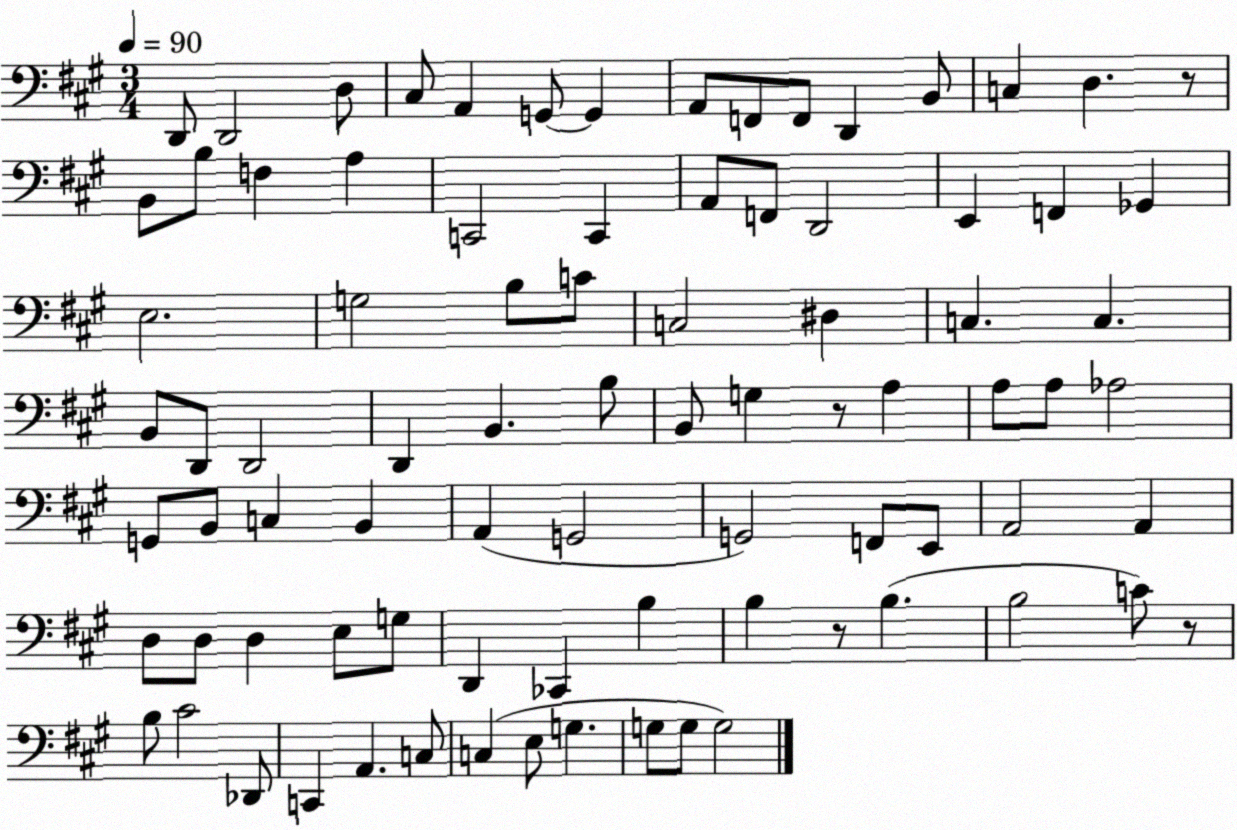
X:1
T:
M:3/4
L:1/8
Q:1/4=90
K:A clef=bass
D,, D,,4 D, | C, A,,2 =G,,- =G,,2 | A,, =F,, =F,, D,,2 B,, | =C,2 D,3 z |
B,, B, =F,2 A,2 | =C,,4 =C,,2 | A,, =F,, D,,4 | E,,2 =F,,2 _G,,2 |
E,6 | =G,4 B, =C | =C,4 ^D,2 | =C,3 =C,3 |
B,, D,, D,,4 | D,,2 B,,3 B, | B,, =G,2 z A,2 | A, A, _A,4 |
=G,, B,, =C,2 B,,2 | (A,,2 =G,,4 | =G,,4) =F,, E,, | A,,4 A,,2 |
D, D, D,2 E, =G, | D,,2 _C,,2 B,2 | B,2 z (B,3 | B,4 =C) z |
B, C4 _D,, | =C,,2 A,,3 =C, | (=C,2 E, =G,3 | =G, =G, =G,4) |]